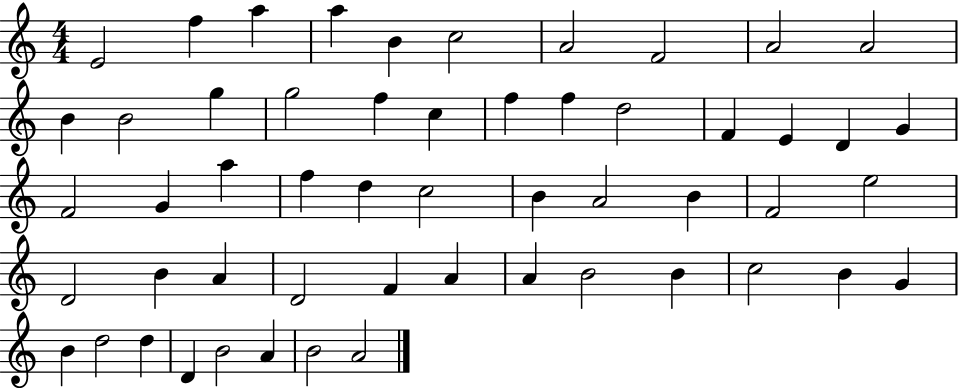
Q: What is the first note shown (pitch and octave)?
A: E4